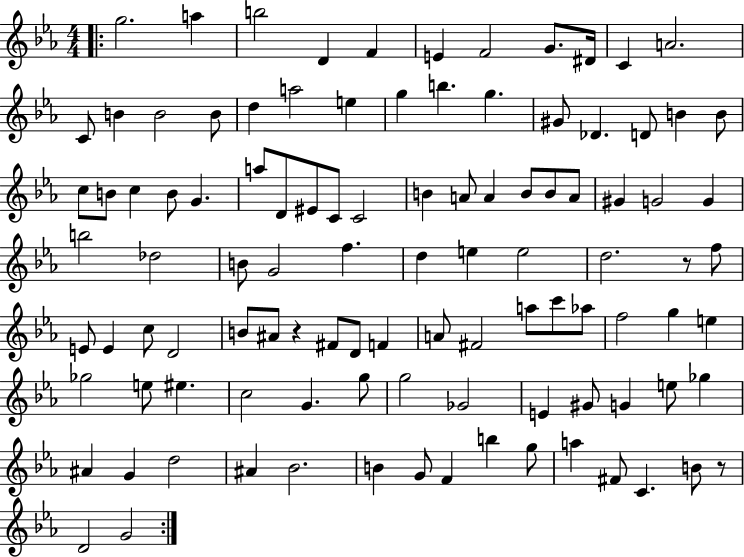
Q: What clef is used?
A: treble